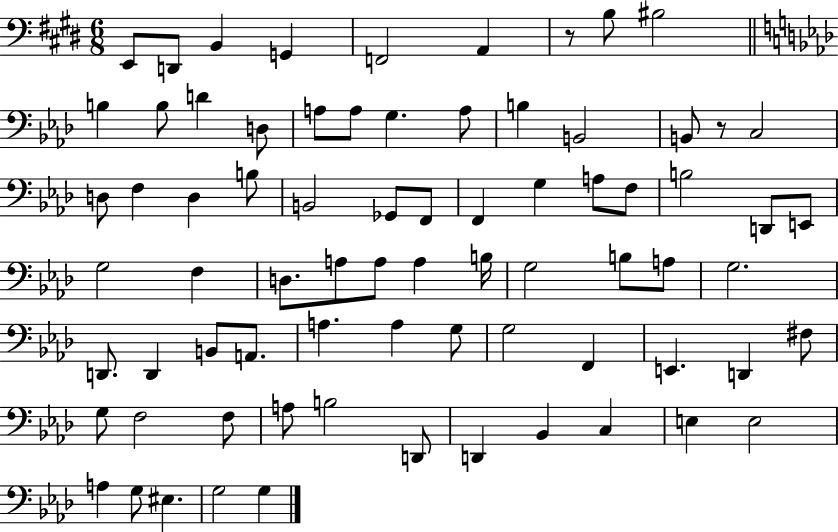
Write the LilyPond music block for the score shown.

{
  \clef bass
  \numericTimeSignature
  \time 6/8
  \key e \major
  e,8 d,8 b,4 g,4 | f,2 a,4 | r8 b8 bis2 | \bar "||" \break \key aes \major b4 b8 d'4 d8 | a8 a8 g4. a8 | b4 b,2 | b,8 r8 c2 | \break d8 f4 d4 b8 | b,2 ges,8 f,8 | f,4 g4 a8 f8 | b2 d,8 e,8 | \break g2 f4 | d8. a8 a8 a4 b16 | g2 b8 a8 | g2. | \break d,8. d,4 b,8 a,8. | a4. a4 g8 | g2 f,4 | e,4. d,4 fis8 | \break g8 f2 f8 | a8 b2 d,8 | d,4 bes,4 c4 | e4 e2 | \break a4 g8 eis4. | g2 g4 | \bar "|."
}